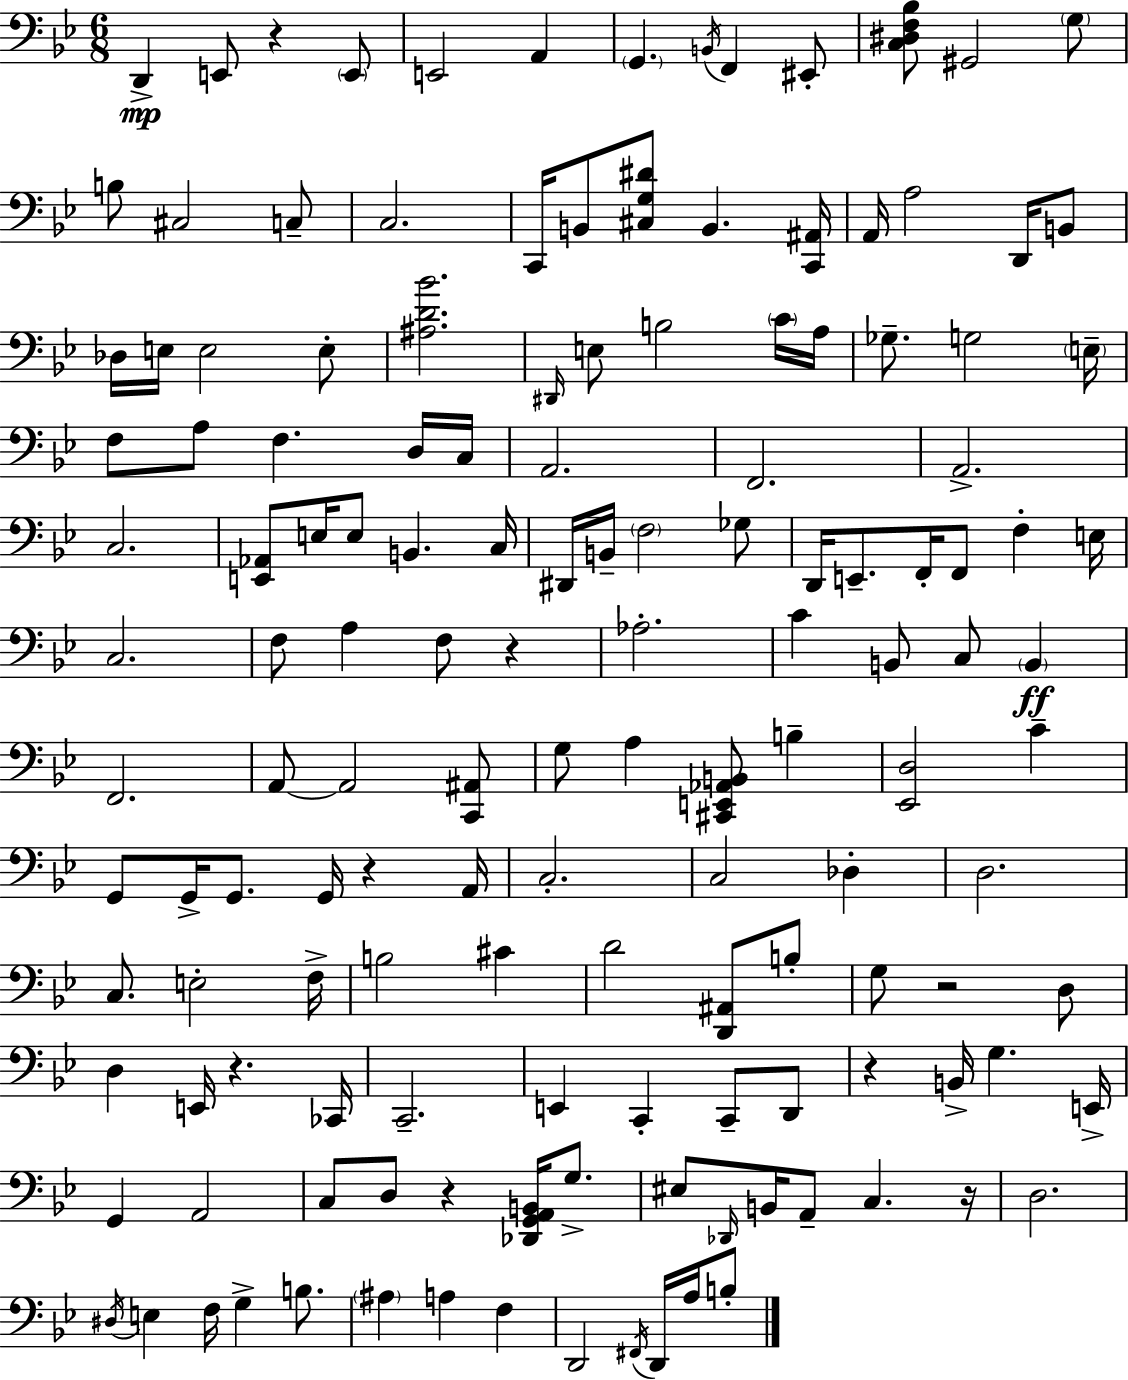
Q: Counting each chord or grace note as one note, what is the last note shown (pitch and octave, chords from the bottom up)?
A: B3